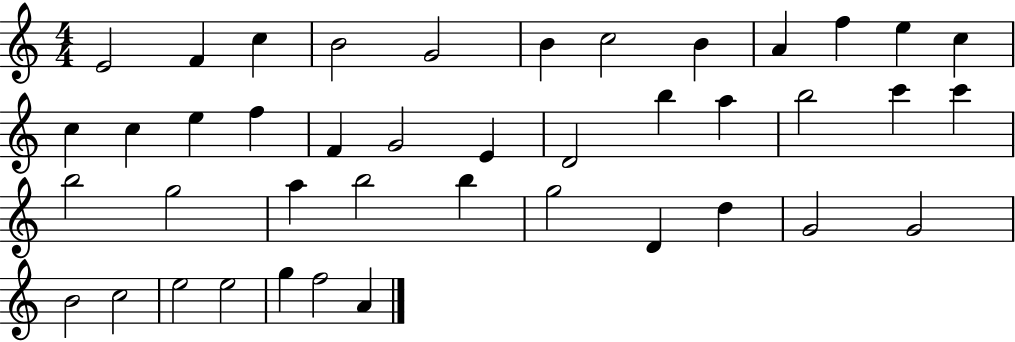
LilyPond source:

{
  \clef treble
  \numericTimeSignature
  \time 4/4
  \key c \major
  e'2 f'4 c''4 | b'2 g'2 | b'4 c''2 b'4 | a'4 f''4 e''4 c''4 | \break c''4 c''4 e''4 f''4 | f'4 g'2 e'4 | d'2 b''4 a''4 | b''2 c'''4 c'''4 | \break b''2 g''2 | a''4 b''2 b''4 | g''2 d'4 d''4 | g'2 g'2 | \break b'2 c''2 | e''2 e''2 | g''4 f''2 a'4 | \bar "|."
}